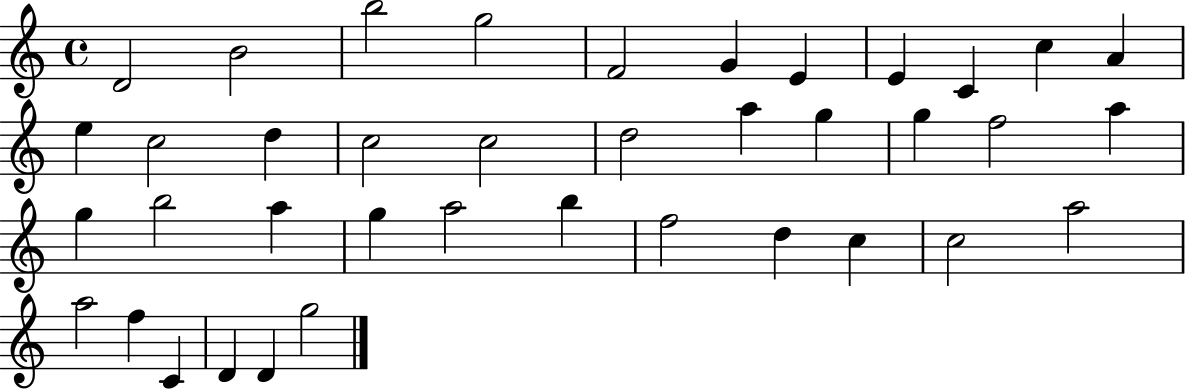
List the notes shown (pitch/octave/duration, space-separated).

D4/h B4/h B5/h G5/h F4/h G4/q E4/q E4/q C4/q C5/q A4/q E5/q C5/h D5/q C5/h C5/h D5/h A5/q G5/q G5/q F5/h A5/q G5/q B5/h A5/q G5/q A5/h B5/q F5/h D5/q C5/q C5/h A5/h A5/h F5/q C4/q D4/q D4/q G5/h